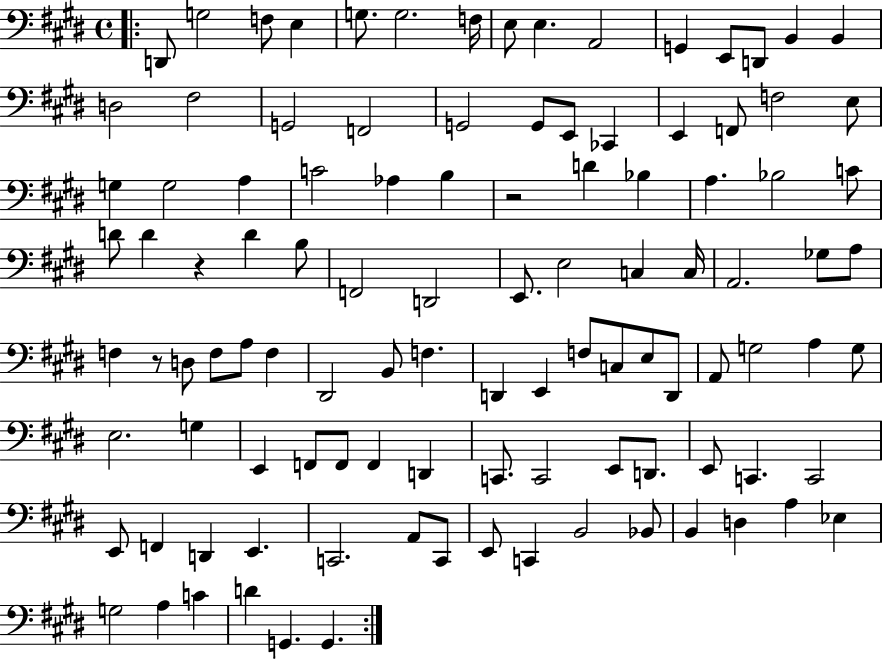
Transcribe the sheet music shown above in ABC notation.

X:1
T:
M:C
L:1/8
K:E clef=bass
|: =D,, =G,4 =F, E,2 | =G,3/2 =G,6 =F,/2 | E, E,3 A,,4 | =G,,2 E,, =D,, B,,2 B,,2 |
=D,4 F,4 | =G,,4 =F,,4 | =G,,4 =G,, E,, _C,,2 | E,,2 =F,, =F,4 E, |
=G,2 =G,4 A,2 | =C4 _A,2 B,2 | z4 =D2 _B,2 | A,3 _B,4 =C |
=D =D2 z2 =D2 B, | =F,,4 =D,,4 | E,,3/2 E,4 =C,2 =C,/2 | A,,6 _G, A, |
=F,2 z =D, =F, A, =F,2 | D,,4 B,, =F,3 | =D,,2 E,,2 =F, =C, E, =D,, | A,, =G,4 A,2 =G, |
E,6 =G,2 | E,,2 =F,, =F,, =F,,2 =D,,2 | =C,,3/2 =C,,4 E,, =D,,3/2 | E,, =C,,3 =C,,4 |
E,, =F,,2 =D,,2 E,,3 | =C,,6 A,, =C,, | E,, =C,,2 B,,4 _B,, | B,,2 =D,2 A,2 _E,2 |
=G,4 A,2 =C2 | =D2 =G,,3 =G,,3 :|